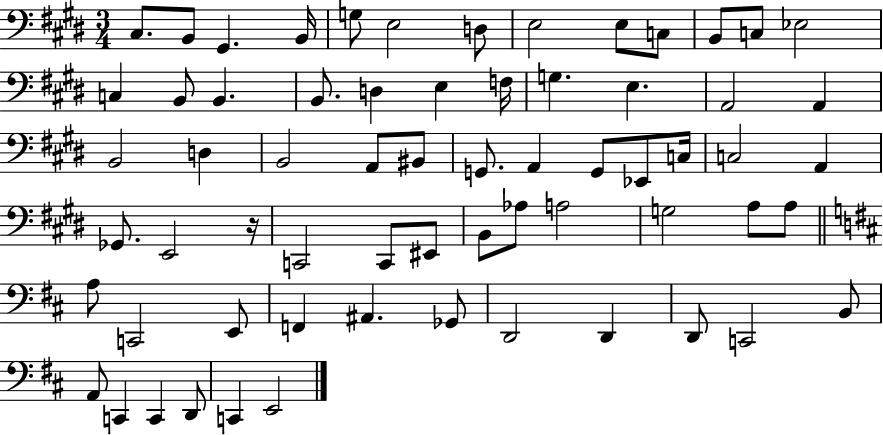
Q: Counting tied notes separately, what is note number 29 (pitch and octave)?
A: B#2